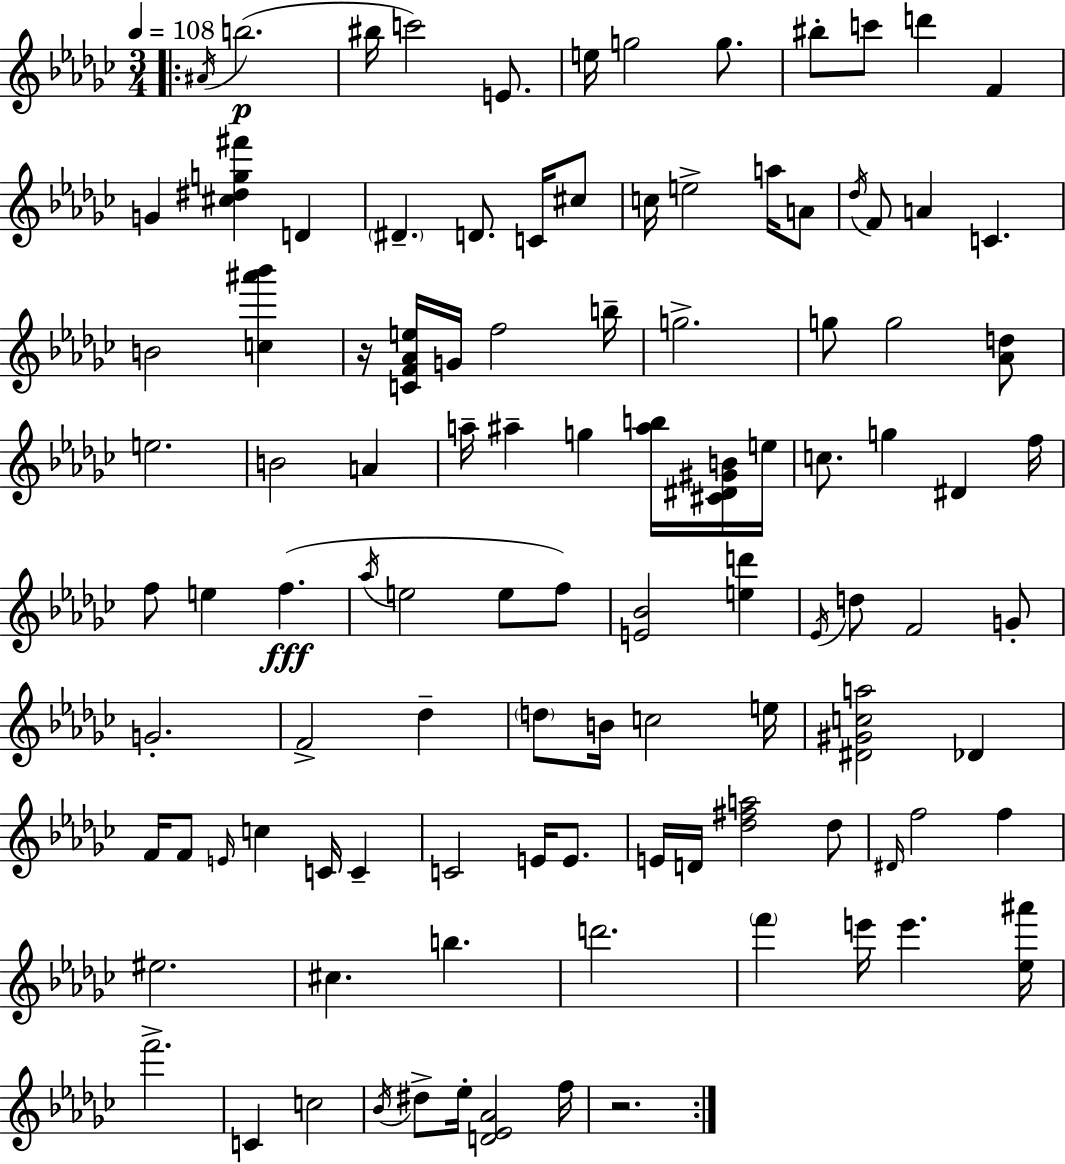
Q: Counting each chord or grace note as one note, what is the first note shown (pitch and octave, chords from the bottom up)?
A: A#4